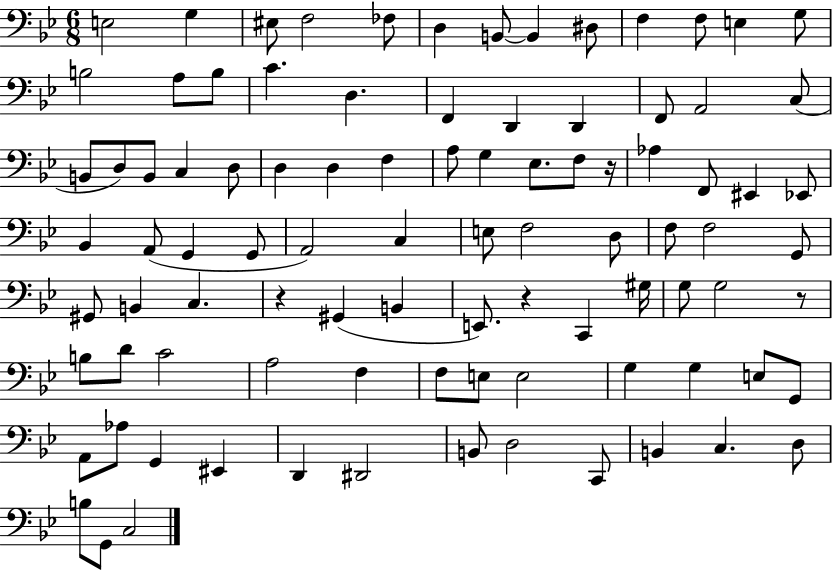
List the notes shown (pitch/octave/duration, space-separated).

E3/h G3/q E#3/e F3/h Fb3/e D3/q B2/e B2/q D#3/e F3/q F3/e E3/q G3/e B3/h A3/e B3/e C4/q. D3/q. F2/q D2/q D2/q F2/e A2/h C3/e B2/e D3/e B2/e C3/q D3/e D3/q D3/q F3/q A3/e G3/q Eb3/e. F3/e R/s Ab3/q F2/e E#2/q Eb2/e Bb2/q A2/e G2/q G2/e A2/h C3/q E3/e F3/h D3/e F3/e F3/h G2/e G#2/e B2/q C3/q. R/q G#2/q B2/q E2/e. R/q C2/q G#3/s G3/e G3/h R/e B3/e D4/e C4/h A3/h F3/q F3/e E3/e E3/h G3/q G3/q E3/e G2/e A2/e Ab3/e G2/q E#2/q D2/q D#2/h B2/e D3/h C2/e B2/q C3/q. D3/e B3/e G2/e C3/h